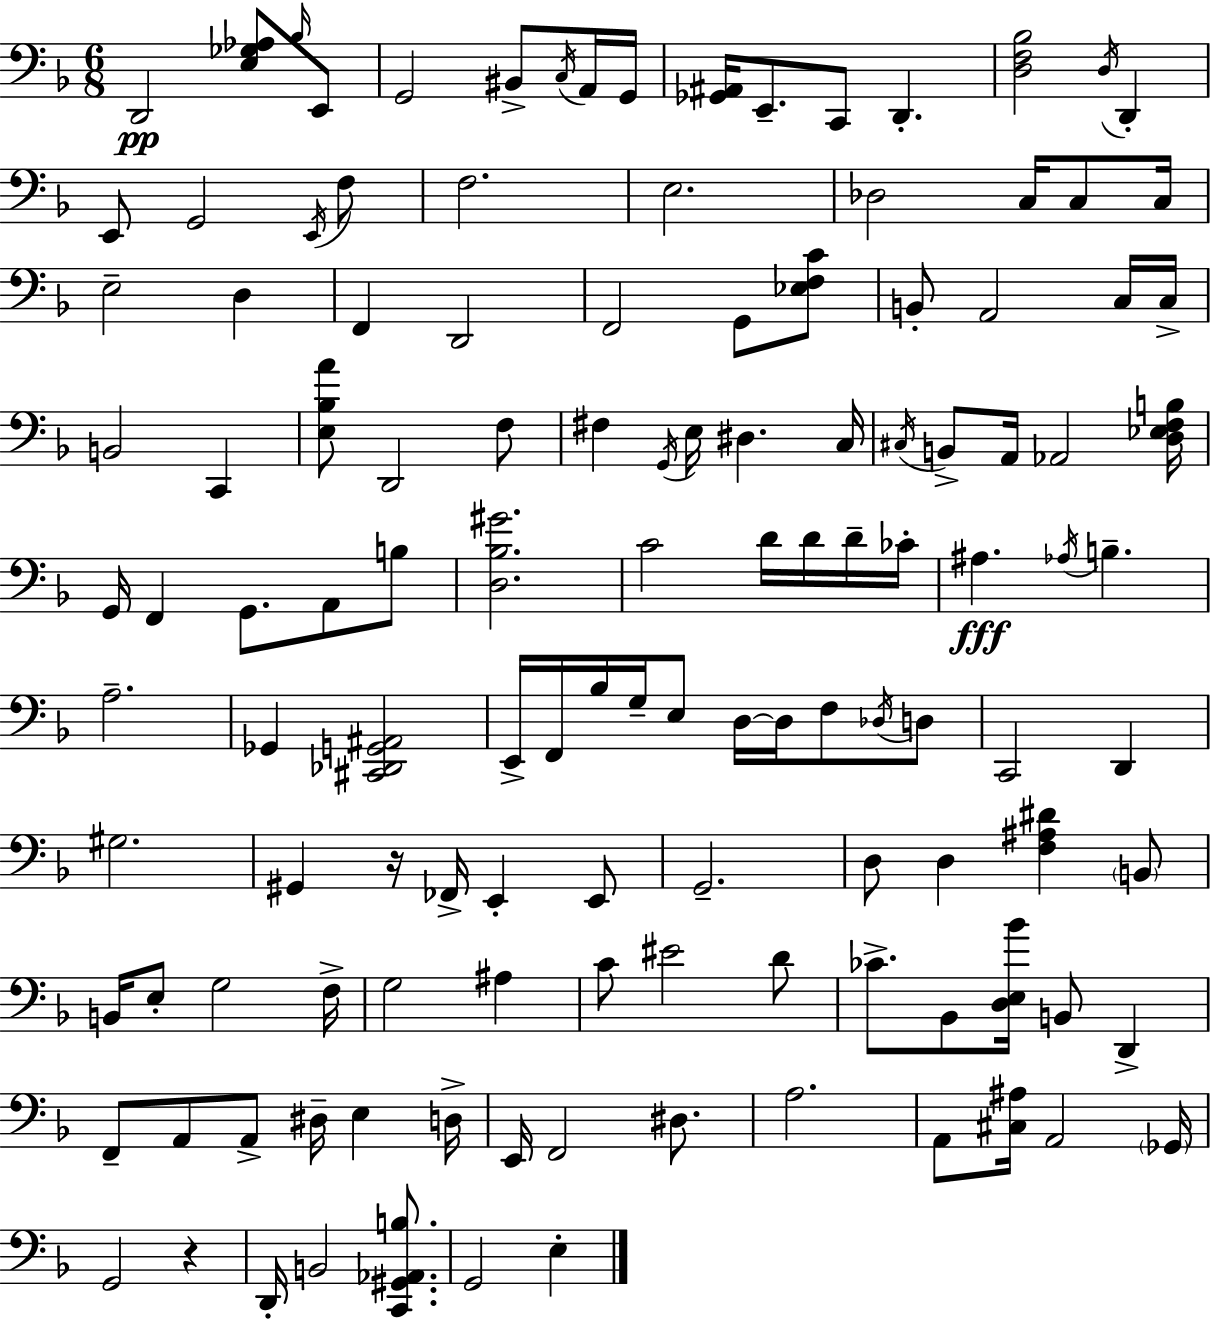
X:1
T:
M:6/8
L:1/8
K:Dm clef=bass
!pp!D,,4 [E,_G,_A,] {B,/2} E,, | G,,4 !accent!^B,, {/C,/2} A,,/2 G,,/2 | [_G,,^A,,]/2 !tenuto!E,,3/2 C,, .D,,3 | [D,F,B,]4 {/D,/2} .D,,2 |
E,, G,,4 {/E,,/2} F, | F,6 | E,6 | _D,4 C,/2 C, C,/2 |
!tenuto!E,4 D,2 | F,,2 D,,4 | F,,4 G,, [_E,F,C] | .=B,, A,,4 C,/2 !accent!C,/2 |
=B,,4 C,,2 | [E,B,A] D,,4 F, | ^F,2 {/G,,/2} E,/2 ^D,3 C,/2 | {/^C,/2} !accent!=B,, A,,/2 _A,,4 [D,_E,F,=B,]/2 |
G,,/2 F,,2 G,,3/2 A,, =B, | [D,B,^G]6 | C4 D/2 D/2 !tenuto!D/2 ._C/2 | !fff!^A,3 {/_A,/2} !tenuto!=B,3 |
!tenuto!A,6 | _G,,2 [^C,,_D,,=G,,^A,,]4 | !accent!E,,/2 F,,/2 B,/2 !tenuto!G,/2 E, D,/2- D,/2 F, {/_D,/2} =D, | C,,4 D,,2 |
^G,6 | ^G,,2 z/2 !accent!_F,,/2 .E,,2 E,, | !tenuto!G,,6 | D, D,2 [F,^A,^D]2 =B,, |
=B,,/2 .E, G,4 !accent!F,/2 | G,4 ^A,2 | C ^E4 D | !accent!_C3/2 B,, [D,E,B]/2 =B,, !accent!D,,2 |
!tenuto!F,, A,, !accent!A,, !tenuto!^D,/2 E,2 !accent!=D,/2 | E,,/2 F,,4 ^D,3/2 | A,6 | A,, [^C,^A,]/2 =A,,4 _G,,/2 |
G,,4 z2 | .D,,/2 =B,,4 [C,,^G,,_A,,=B,]3/2 | G,,4 .E,2 |]